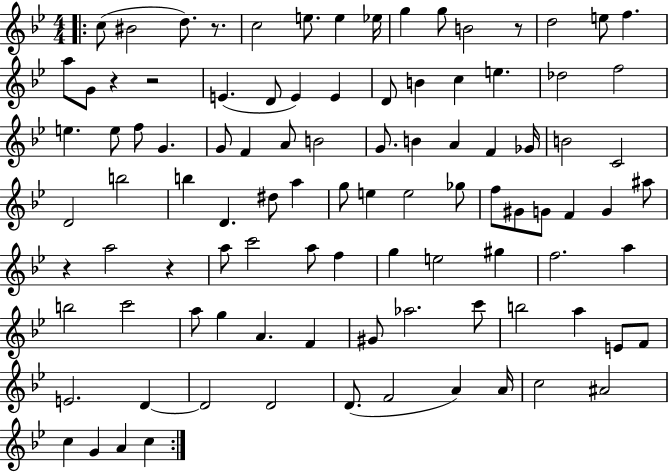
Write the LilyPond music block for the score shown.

{
  \clef treble
  \numericTimeSignature
  \time 4/4
  \key bes \major
  \repeat volta 2 { \bar ".|:" c''8( bis'2 d''8.) r8. | c''2 e''8. e''4 ees''16 | g''4 g''8 b'2 r8 | d''2 e''8 f''4. | \break a''8 g'8 r4 r2 | e'4.( d'8 e'4) e'4 | d'8 b'4 c''4 e''4. | des''2 f''2 | \break e''4. e''8 f''8 g'4. | g'8 f'4 a'8 b'2 | g'8. b'4 a'4 f'4 ges'16 | b'2 c'2 | \break d'2 b''2 | b''4 d'4. dis''8 a''4 | g''8 e''4 e''2 ges''8 | f''8 gis'8 g'8 f'4 g'4 ais''8 | \break r4 a''2 r4 | a''8 c'''2 a''8 f''4 | g''4 e''2 gis''4 | f''2. a''4 | \break b''2 c'''2 | a''8 g''4 a'4. f'4 | gis'8 aes''2. c'''8 | b''2 a''4 e'8 f'8 | \break e'2. d'4~ | d'2 d'2 | d'8.( f'2 a'4) a'16 | c''2 ais'2 | \break c''4 g'4 a'4 c''4 | }
}